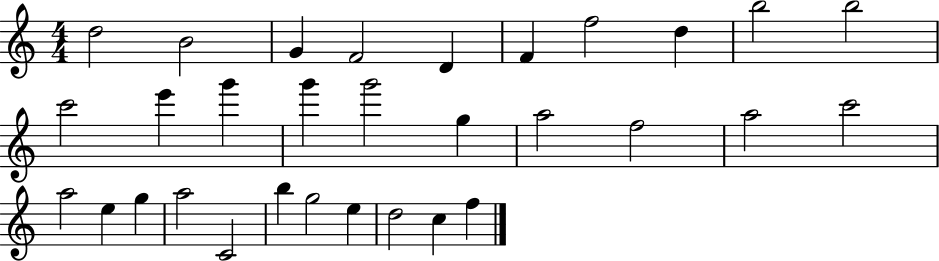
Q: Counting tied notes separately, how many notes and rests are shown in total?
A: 31